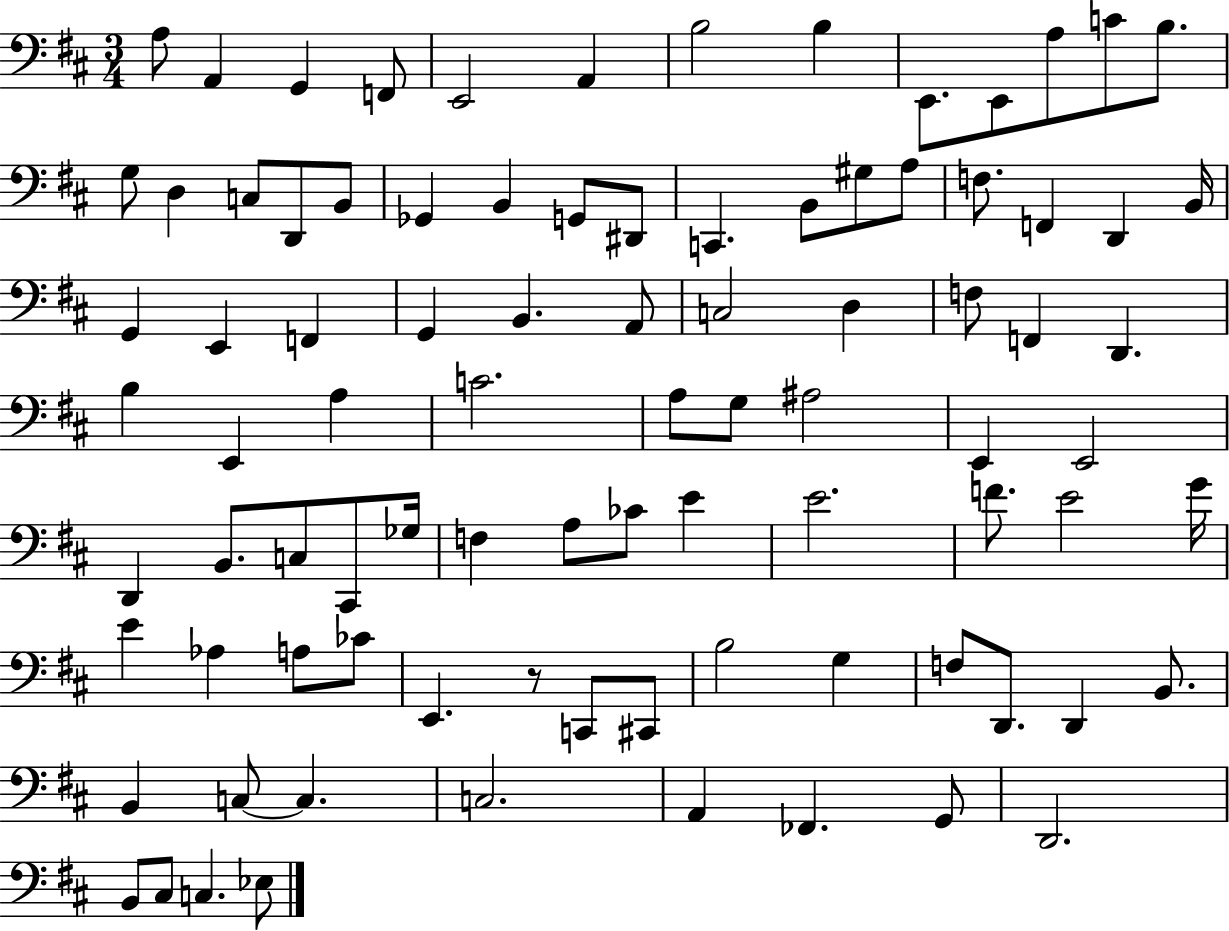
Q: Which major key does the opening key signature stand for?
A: D major